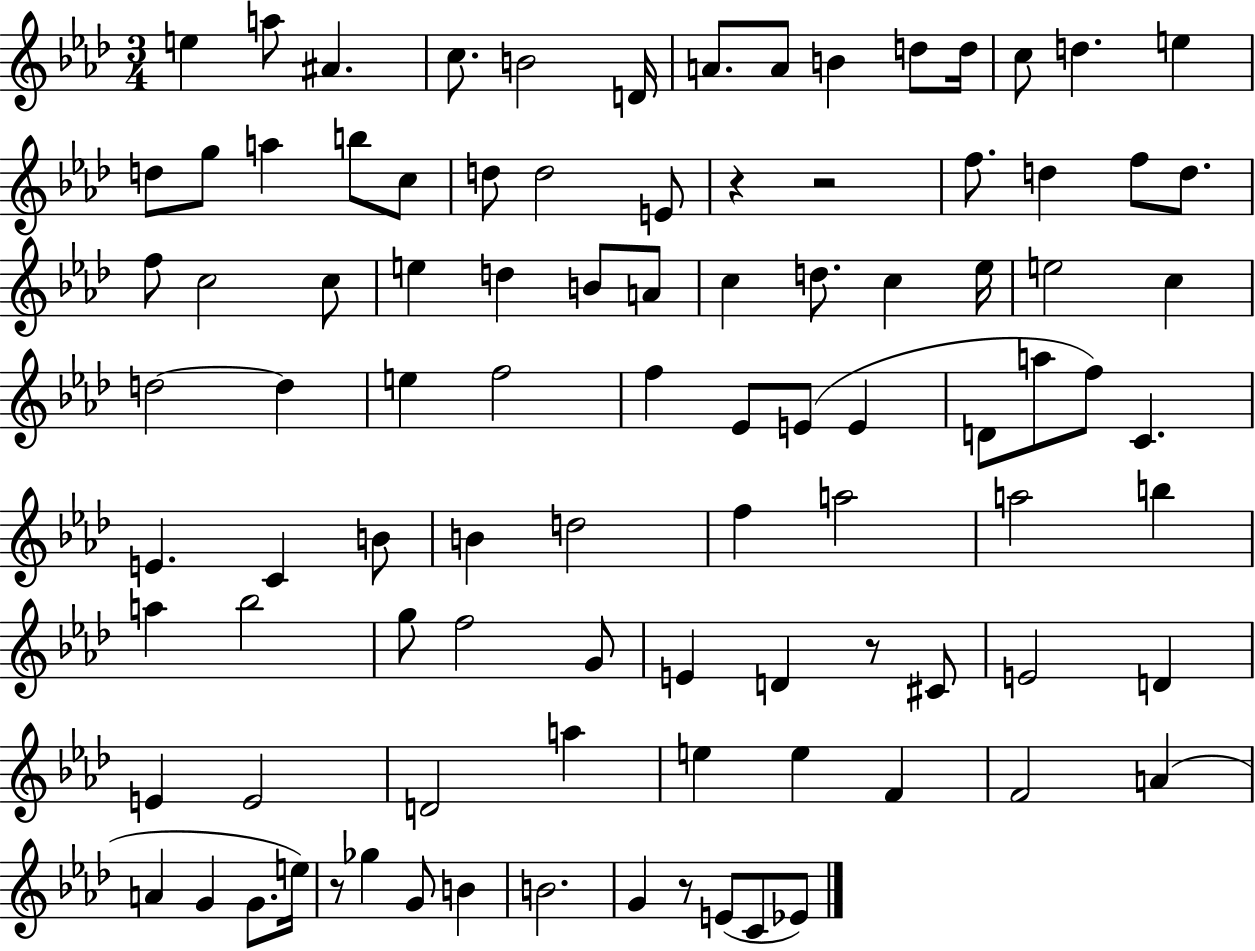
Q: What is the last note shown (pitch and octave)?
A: Eb4